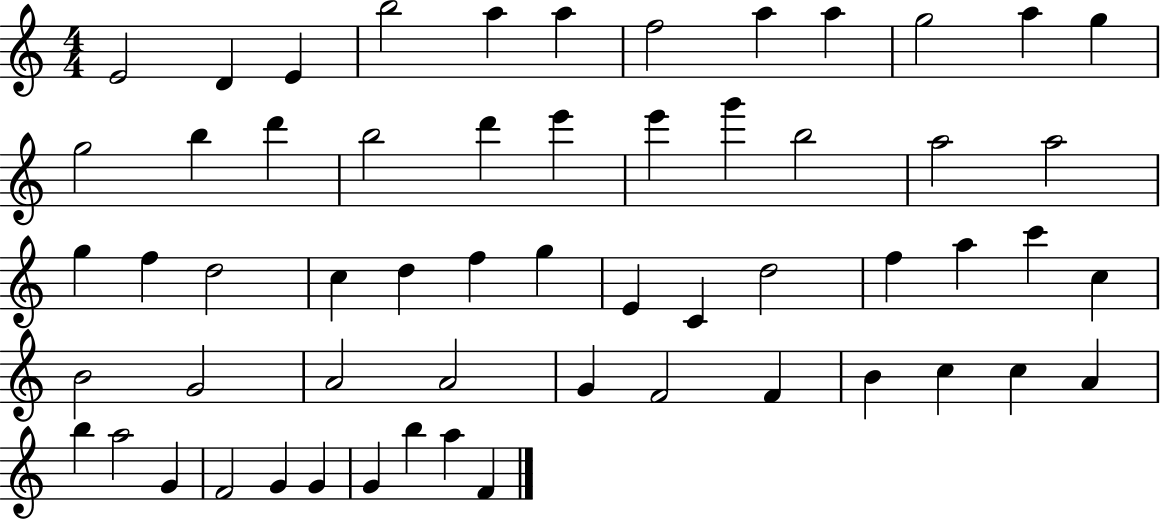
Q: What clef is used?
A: treble